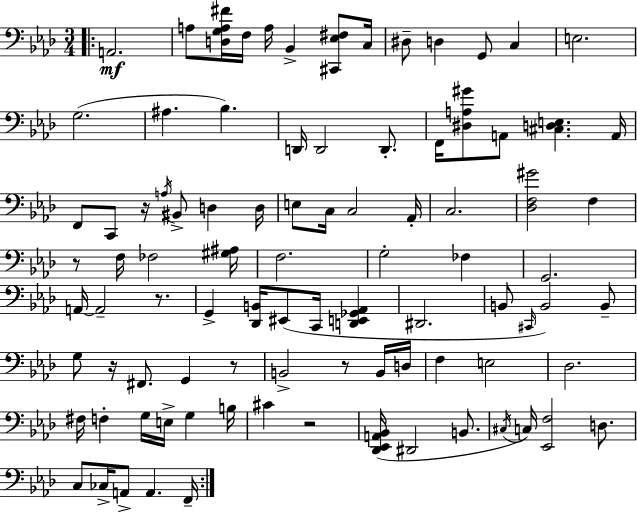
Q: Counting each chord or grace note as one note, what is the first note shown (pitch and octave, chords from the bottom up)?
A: A2